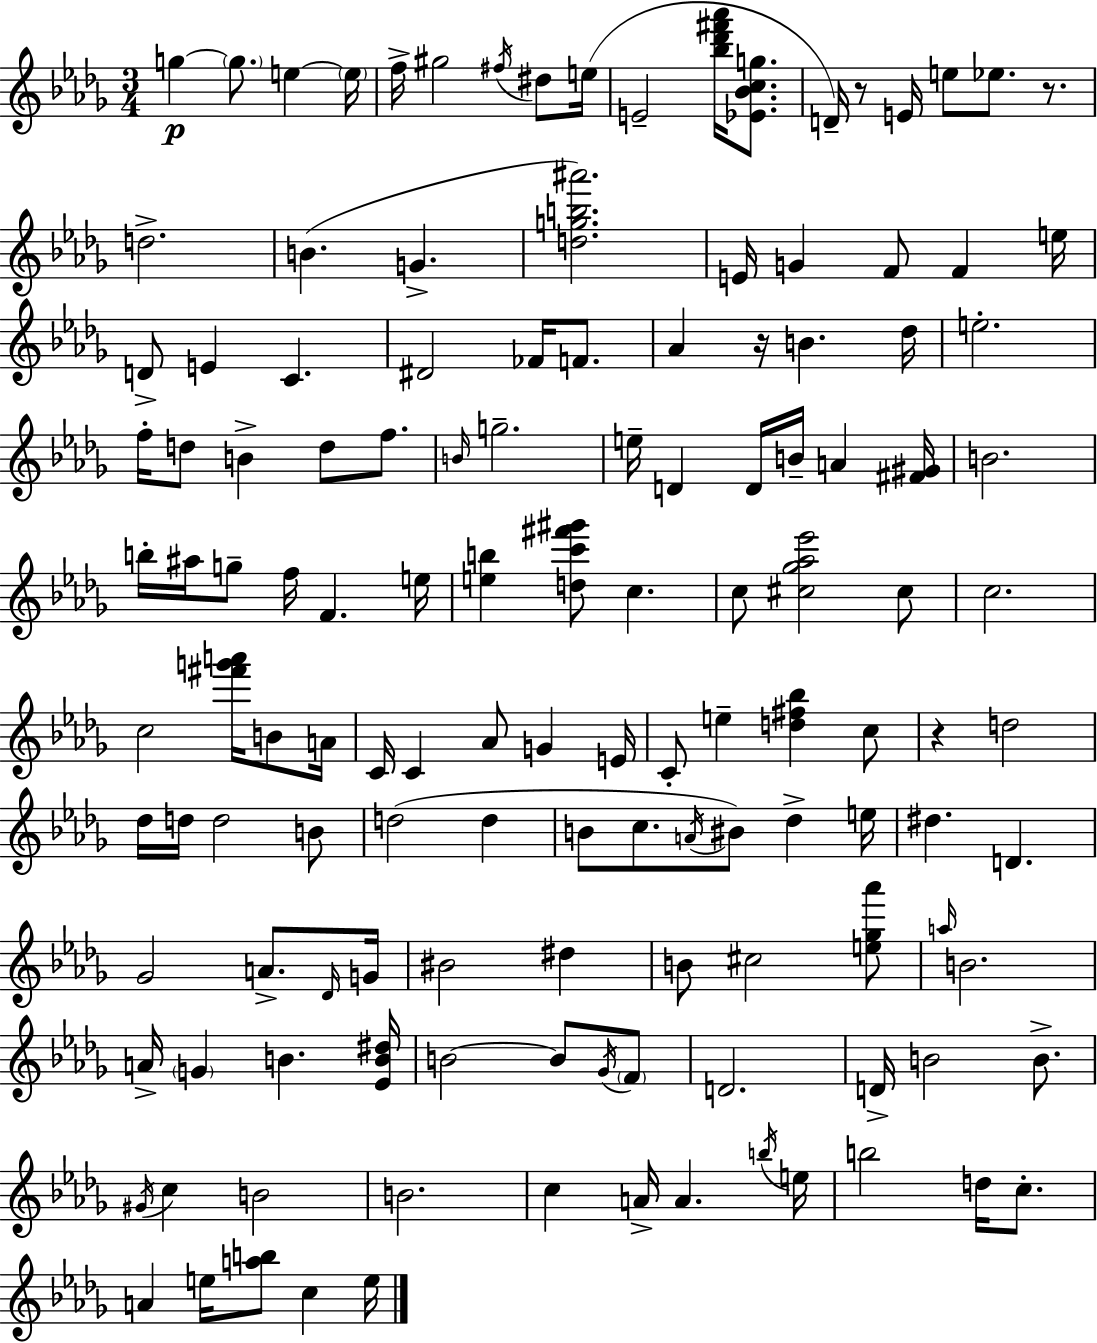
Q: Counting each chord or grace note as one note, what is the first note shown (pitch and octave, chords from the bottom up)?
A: G5